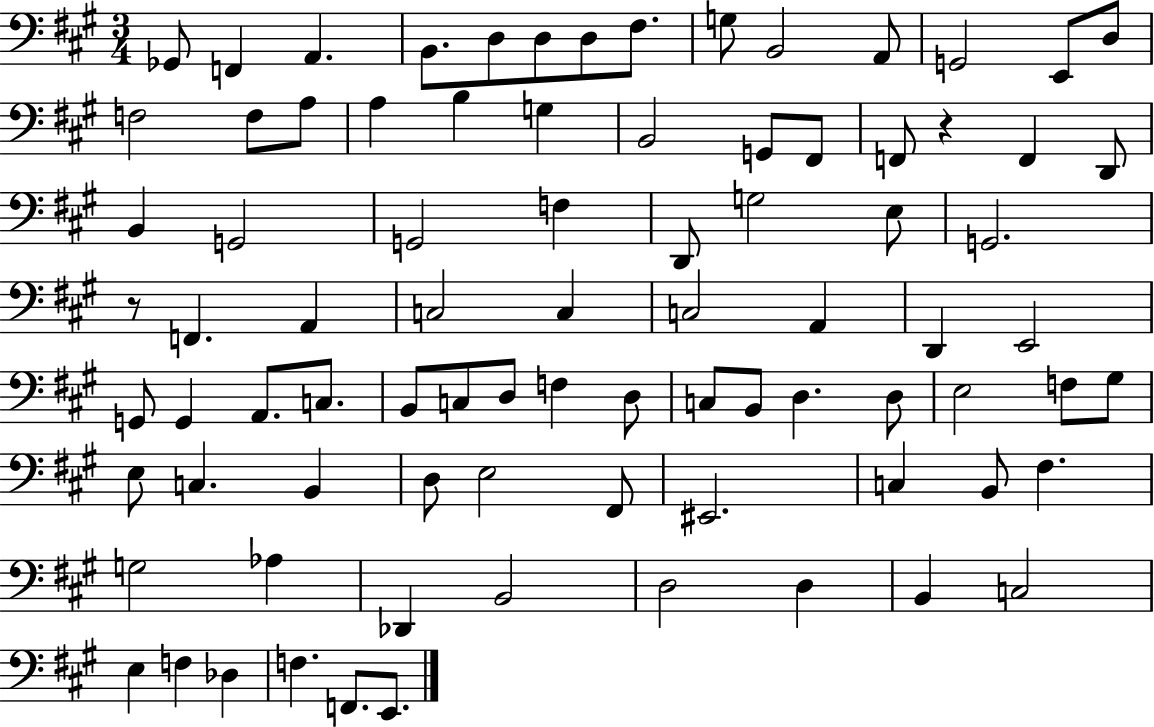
X:1
T:
M:3/4
L:1/8
K:A clef=bass
_G,, =F,,2 A,,3 | B,,3/2 D, D, D, F,3/2 | =G, B,,4 A,, | =G,,4 E,, D, |
=F,4 =F, A, | A,2 B,2 =G,2 | B,,4 =G,, F,, | =F,, z2 =F,,2 D,, |
B,,2 =G,,4 | =G,,4 =F,2 | D,, =G,4 E, | =G,,6 |
z =F,,3 A,,2 | =C,4 =C,2 | =C,4 A,,2 | D,,2 E,,4 |
=G,, =G,,2 A,,3/2 =C,3/2 | B,, =C, D, =F,2 D, | =C, B,, D,3 D, | E,4 =F, G, |
E, =C,3 B,,2 | D, E,4 F,, | ^E,,6 | =C,2 B,, F,3 |
=G,4 _A,2 | _D,,2 B,,4 | D,4 D,2 | B,,2 =C,4 |
E,2 =F,2 _D,2 | =F,3 =F,,3/2 E,,3/2 |]